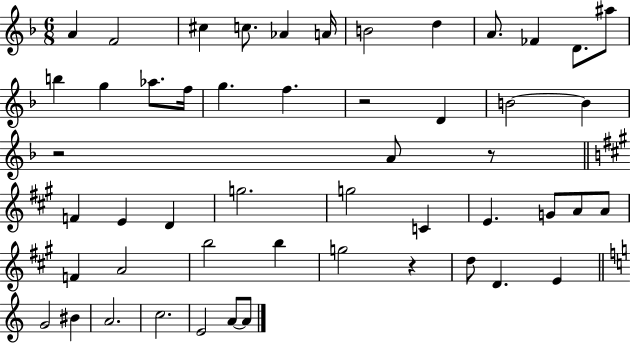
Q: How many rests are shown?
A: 4